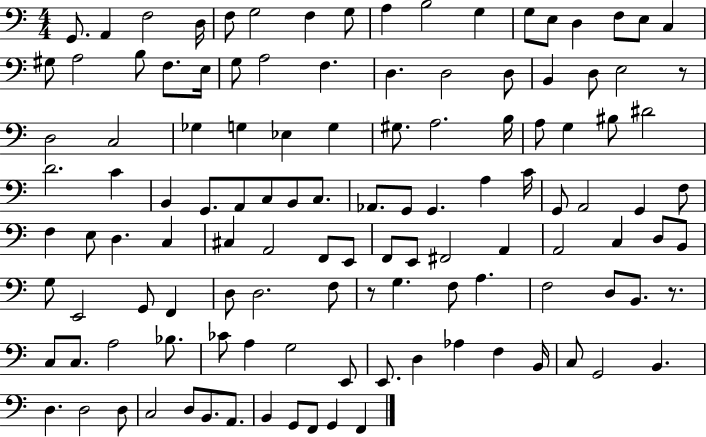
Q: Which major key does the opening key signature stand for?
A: C major